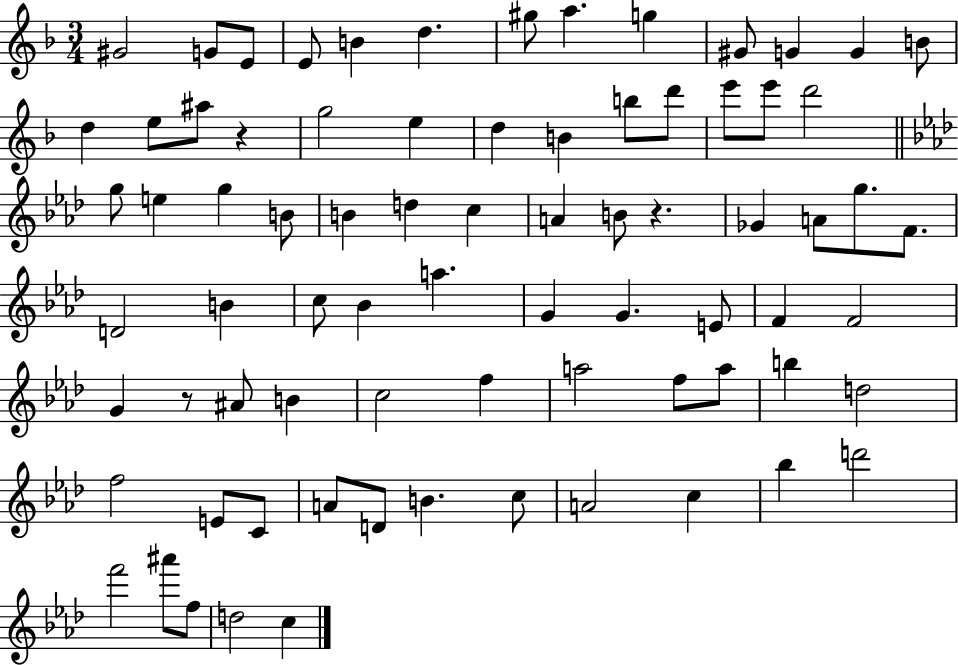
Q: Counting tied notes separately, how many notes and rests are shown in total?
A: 77